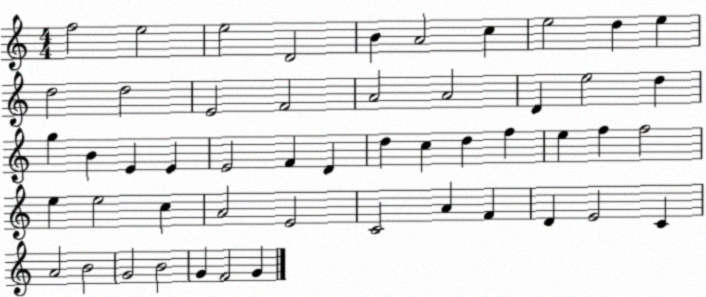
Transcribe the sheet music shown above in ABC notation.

X:1
T:
M:4/4
L:1/8
K:C
f4 e4 | e4 D4 | B2 A4 c2 | e4 d2 e2 |
d4 d4 | E4 F4 | A4 A4 | D2 e4 d2 |
g2 B2 E2 E2 | E4 F2 D2 | d2 c2 d2 f2 | e2 f2 f4 |
e2 e4 c2 | A4 E4 | C4 A2 F2 | D2 E4 C2 |
A4 B4 | G4 B4 | G2 F4 G2 |]